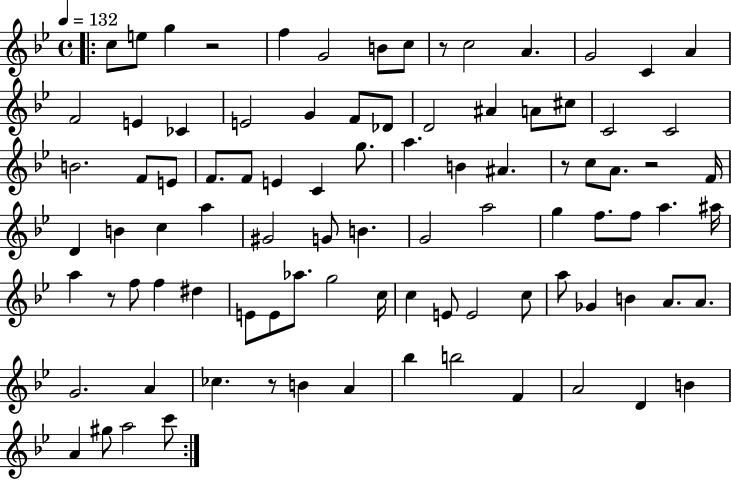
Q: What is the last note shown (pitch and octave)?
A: C6